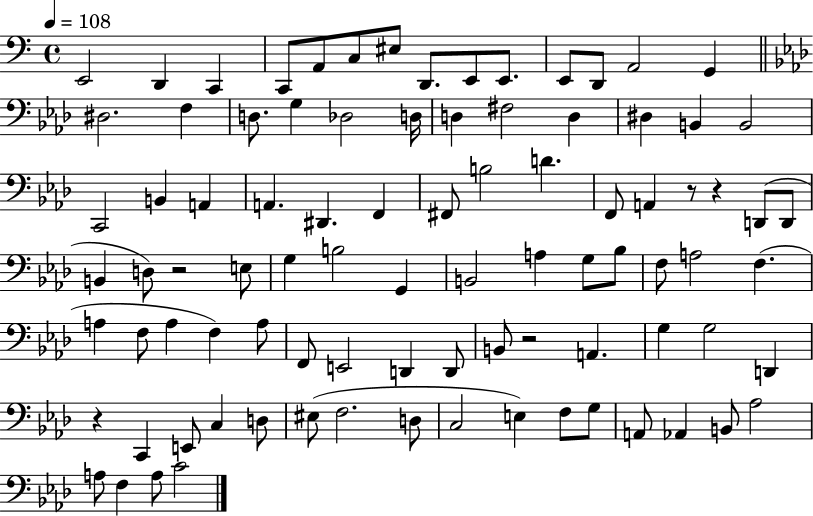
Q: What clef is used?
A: bass